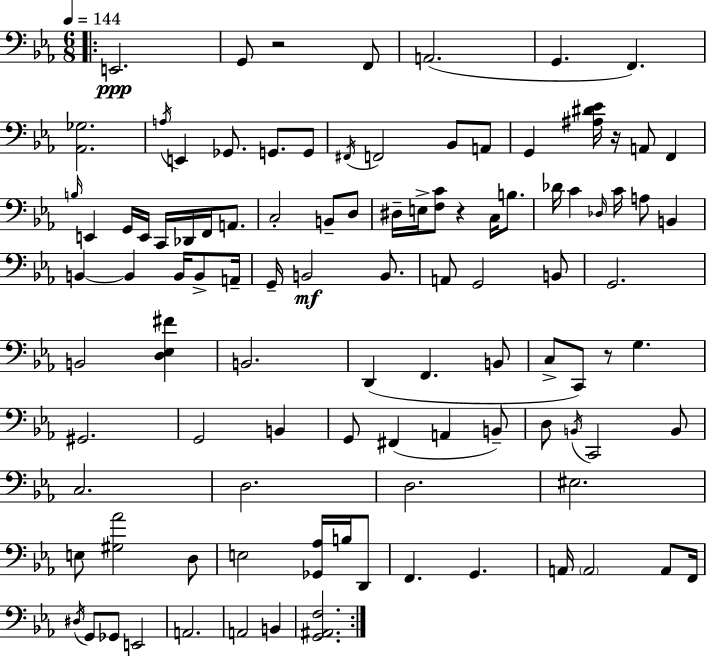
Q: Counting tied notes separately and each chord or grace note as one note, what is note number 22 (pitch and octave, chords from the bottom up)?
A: E2